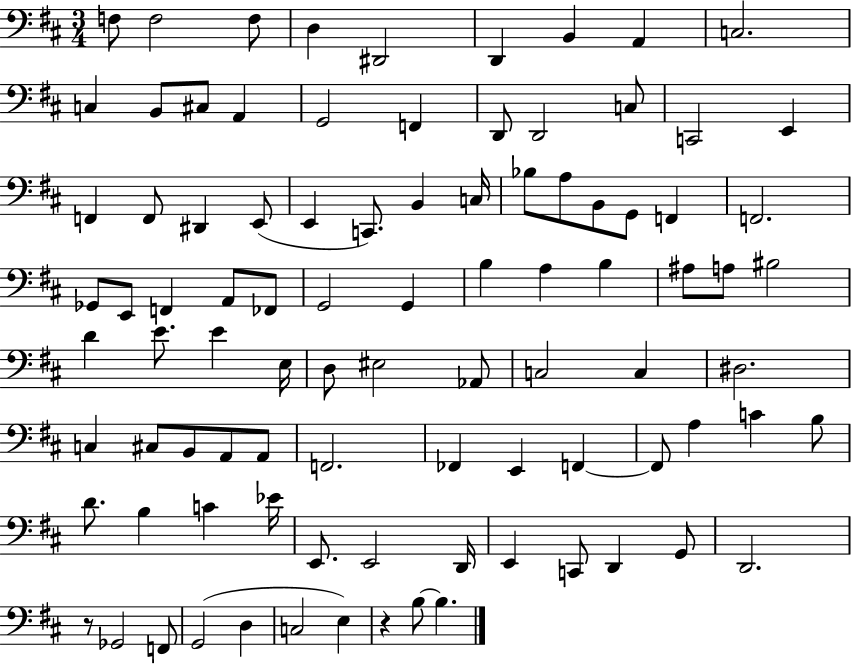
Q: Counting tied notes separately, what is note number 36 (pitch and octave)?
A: E2